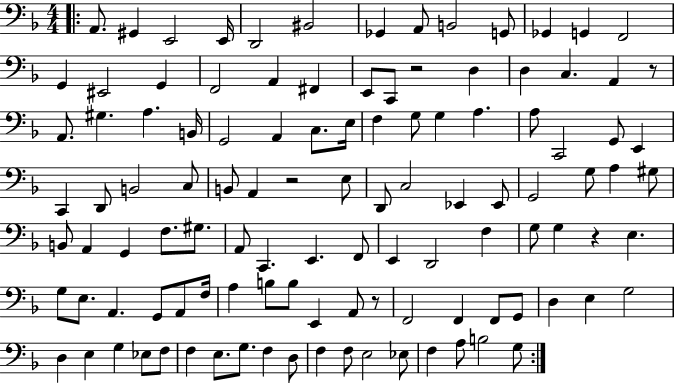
{
  \clef bass
  \numericTimeSignature
  \time 4/4
  \key f \major
  \repeat volta 2 { \bar ".|:" a,8. gis,4 e,2 e,16 | d,2 bis,2 | ges,4 a,8 b,2 g,8 | ges,4 g,4 f,2 | \break g,4 eis,2 g,4 | f,2 a,4 fis,4 | e,8 c,8 r2 d4 | d4 c4. a,4 r8 | \break a,8. gis4. a4. b,16 | g,2 a,4 c8. e16 | f4 g8 g4 a4. | a8 c,2 g,8 e,4 | \break c,4 d,8 b,2 c8 | b,8 a,4 r2 e8 | d,8 c2 ees,4 ees,8 | g,2 g8 a4 gis8 | \break b,8 a,4 g,4 f8. gis8. | a,8 c,4. e,4. f,8 | e,4 d,2 f4 | g8 g4 r4 e4. | \break g8 e8. a,4. g,8 a,8 f16 | a4 b8 b8 e,4 a,8 r8 | f,2 f,4 f,8 g,8 | d4 e4 g2 | \break d4 e4 g4 ees8 f8 | f4 e8. g8. f4 d8 | f4 f8 e2 ees8 | f4 a8 b2 g8 | \break }
}